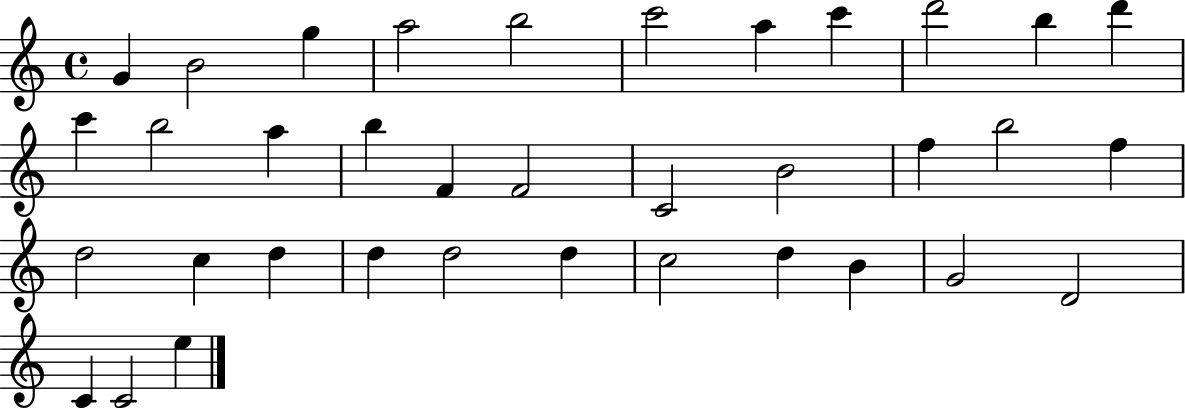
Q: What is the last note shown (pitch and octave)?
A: E5